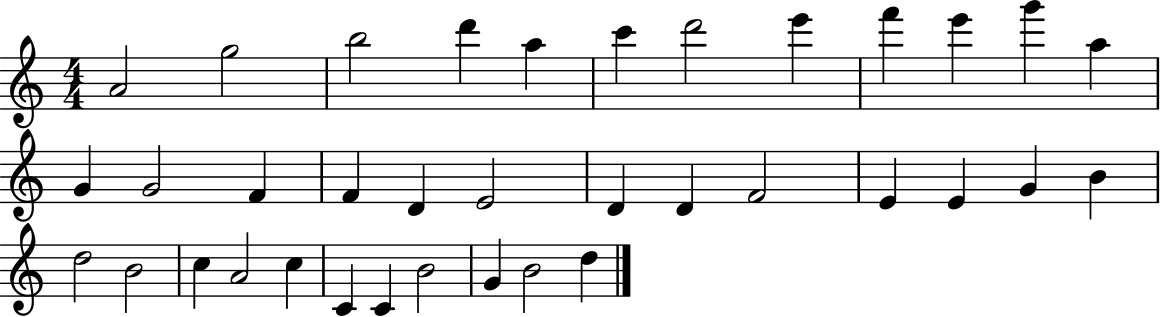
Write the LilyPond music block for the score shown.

{
  \clef treble
  \numericTimeSignature
  \time 4/4
  \key c \major
  a'2 g''2 | b''2 d'''4 a''4 | c'''4 d'''2 e'''4 | f'''4 e'''4 g'''4 a''4 | \break g'4 g'2 f'4 | f'4 d'4 e'2 | d'4 d'4 f'2 | e'4 e'4 g'4 b'4 | \break d''2 b'2 | c''4 a'2 c''4 | c'4 c'4 b'2 | g'4 b'2 d''4 | \break \bar "|."
}